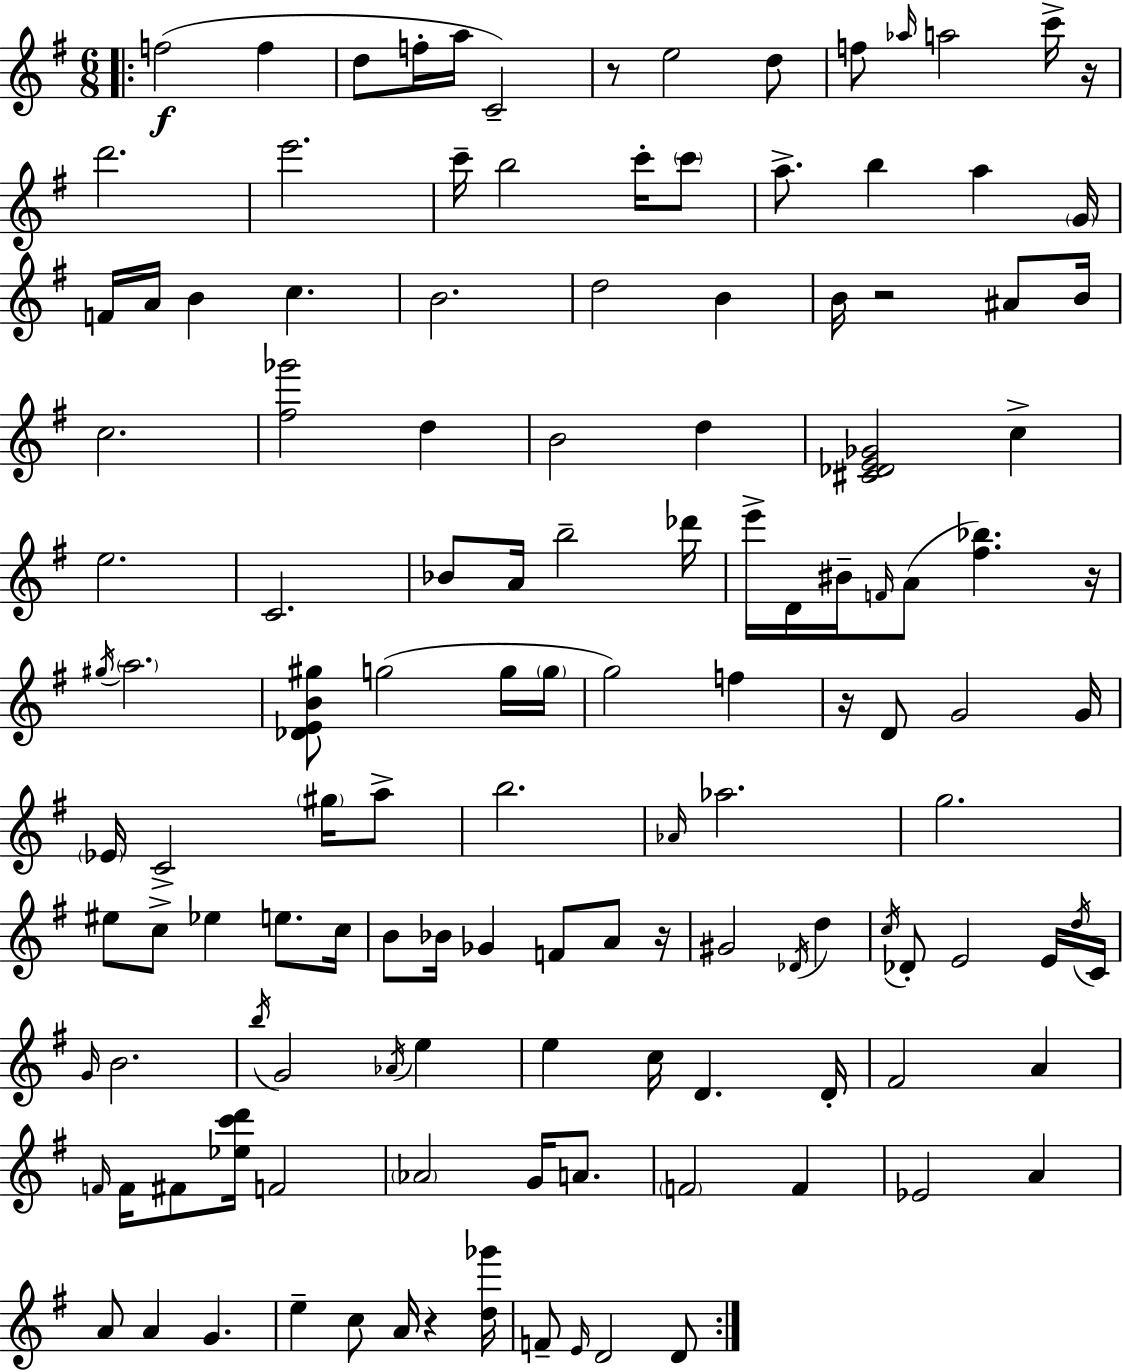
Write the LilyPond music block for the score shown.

{
  \clef treble
  \numericTimeSignature
  \time 6/8
  \key g \major
  \repeat volta 2 { \bar ".|:" f''2(\f f''4 | d''8 f''16-. a''16 c'2--) | r8 e''2 d''8 | f''8 \grace { aes''16 } a''2 c'''16-> r16 | \break d'''2. | e'''2. | c'''16-- b''2 c'''16-. \parenthesize c'''8 | a''8.-> b''4 a''4 \parenthesize g'16 | \break f'16 a'16 b'4 c''4. | b'2. | d''2 b'4 | b'16 r2 ais'8 b'16 | \break c''2. | <fis'' ges'''>2 d''4 | b'2 d''4 | <cis' des' e' ges'>2 c''4-> | \break e''2. | c'2. | bes'8 a'16 b''2-- des'''16 | e'''16-> d'16 bis'16-- \grace { f'16 }( a'8 <fis'' bes''>4.) r16 | \break \acciaccatura { gis''16 } \parenthesize a''2. | <des' e' b' gis''>8 g''2( g''16 \parenthesize g''16 | g''2) f''4 | r16 d'8 g'2 g'16 | \break \parenthesize ees'16 c'2-> \parenthesize gis''16 a''8-> | b''2. | \grace { aes'16 } aes''2. | g''2. | \break eis''8 c''8-> ees''4 e''8. c''16 | b'8 bes'16 ges'4 f'8 a'8 r16 | gis'2 \acciaccatura { des'16 } d''4 | \acciaccatura { c''16 } des'8-. e'2 e'16 \acciaccatura { d''16 } c'16 | \break \grace { g'16 } b'2. | \acciaccatura { b''16 } g'2 \acciaccatura { aes'16 } e''4 | e''4 c''16 d'4. d'16-. | fis'2 a'4 | \break \grace { f'16 } f'16 fis'8 <ees'' c''' d'''>16 f'2 | \parenthesize aes'2 g'16 a'8. | \parenthesize f'2 f'4 | ees'2 a'4 | \break a'8 a'4 g'4. | e''4-- c''8 a'16 r4 <d'' ges'''>16 | f'8-- \grace { e'16 } d'2 d'8 | }
}